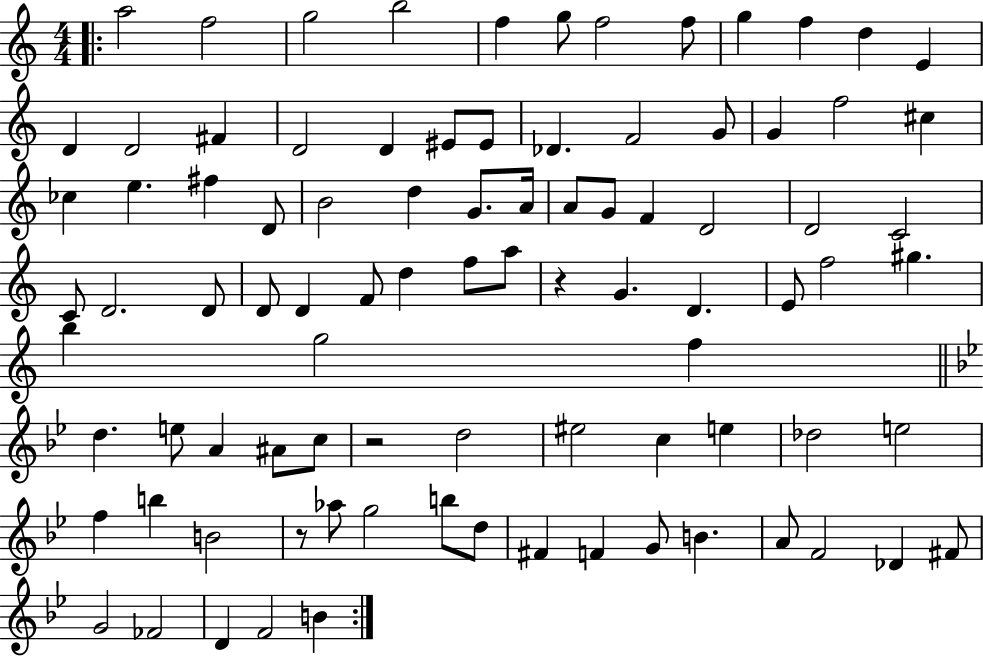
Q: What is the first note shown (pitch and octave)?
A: A5